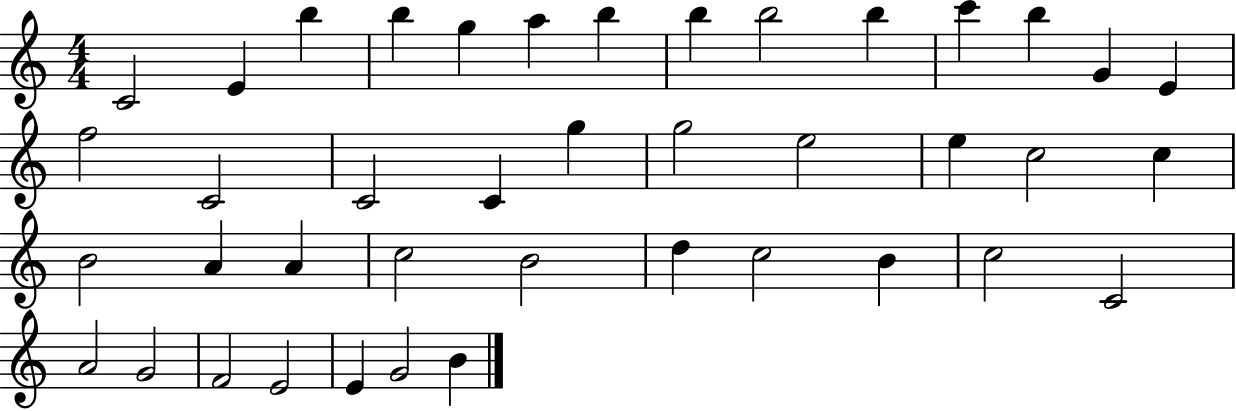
X:1
T:
M:4/4
L:1/8
K:C
C4 E2 b2 | b2 g2 a2 b2 | b2 b4 b2 | c'2 b2 G2 E2 |
f4 C4 | C4 C2 g2 | g4 e4 | e2 c4 c2 |
B4 A2 A2 | c4 B4 | d2 c4 B2 | c4 C4 |
A4 G4 | F4 E4 | E2 G4 B2 |]